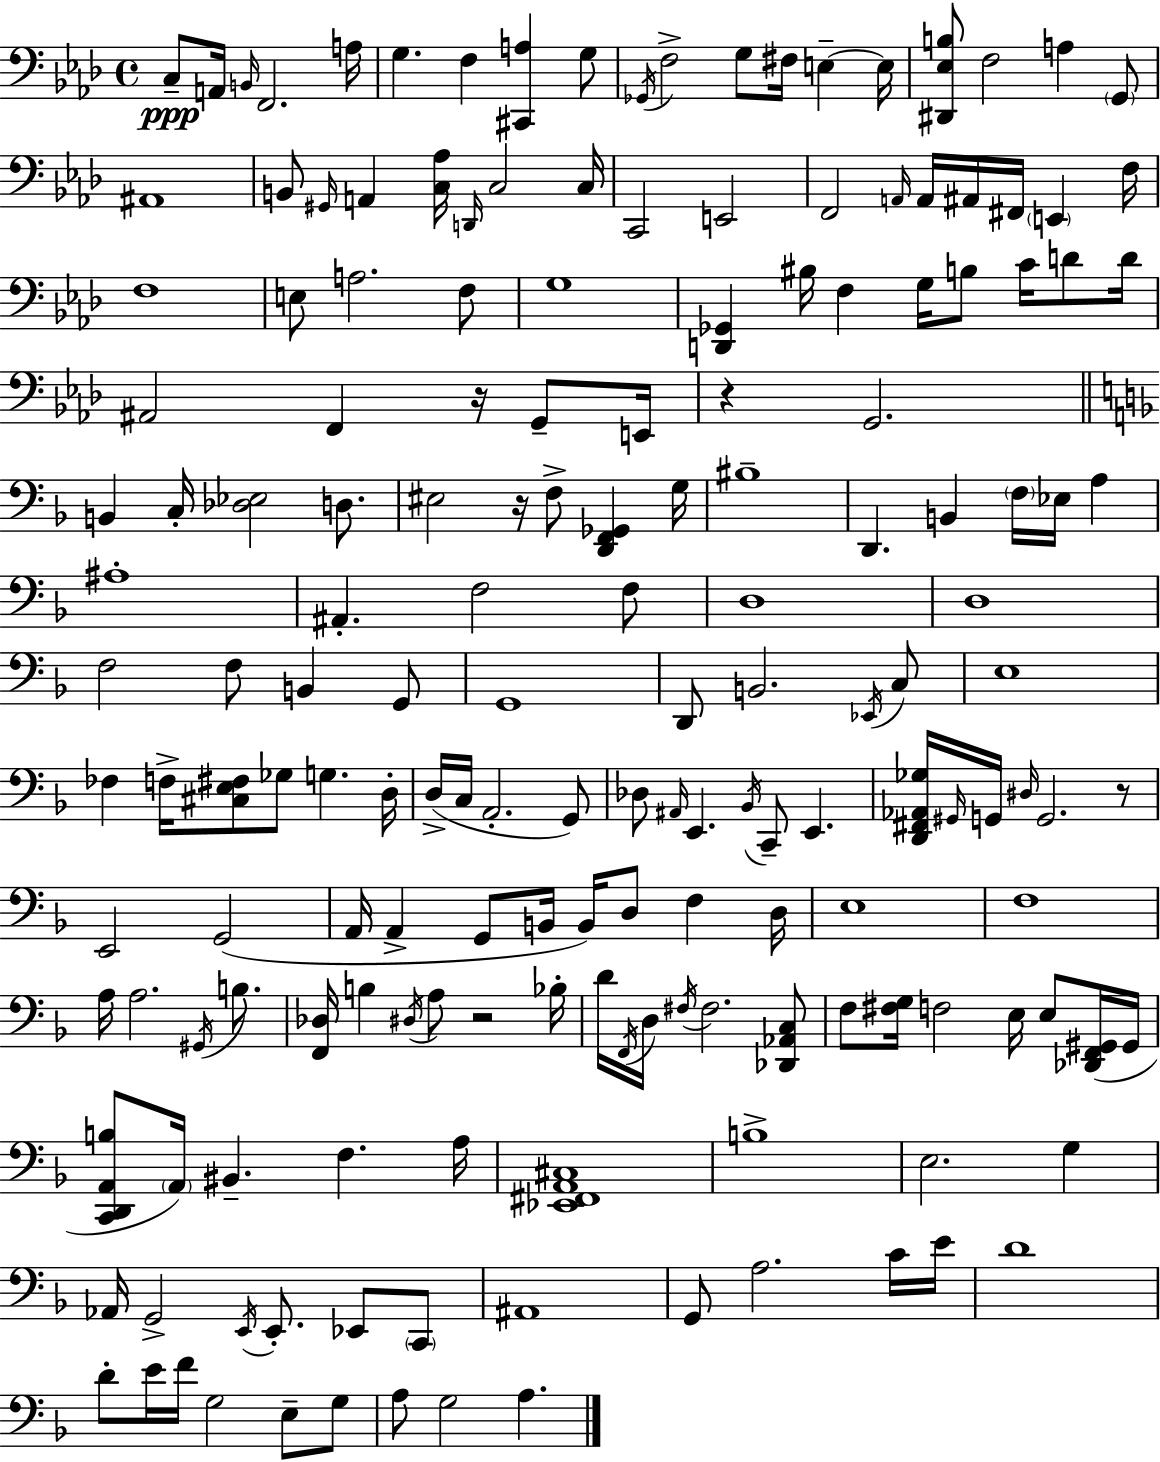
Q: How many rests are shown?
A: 5